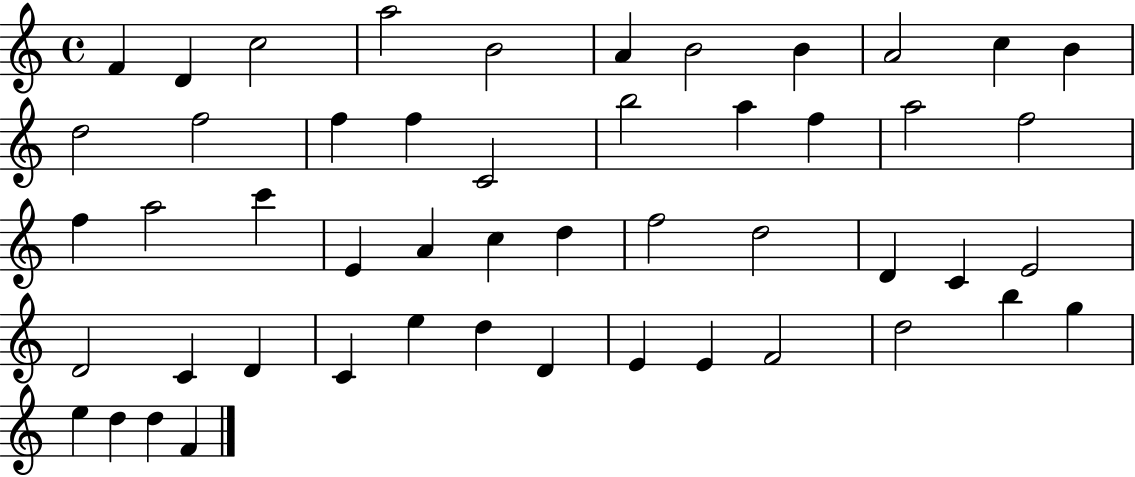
{
  \clef treble
  \time 4/4
  \defaultTimeSignature
  \key c \major
  f'4 d'4 c''2 | a''2 b'2 | a'4 b'2 b'4 | a'2 c''4 b'4 | \break d''2 f''2 | f''4 f''4 c'2 | b''2 a''4 f''4 | a''2 f''2 | \break f''4 a''2 c'''4 | e'4 a'4 c''4 d''4 | f''2 d''2 | d'4 c'4 e'2 | \break d'2 c'4 d'4 | c'4 e''4 d''4 d'4 | e'4 e'4 f'2 | d''2 b''4 g''4 | \break e''4 d''4 d''4 f'4 | \bar "|."
}